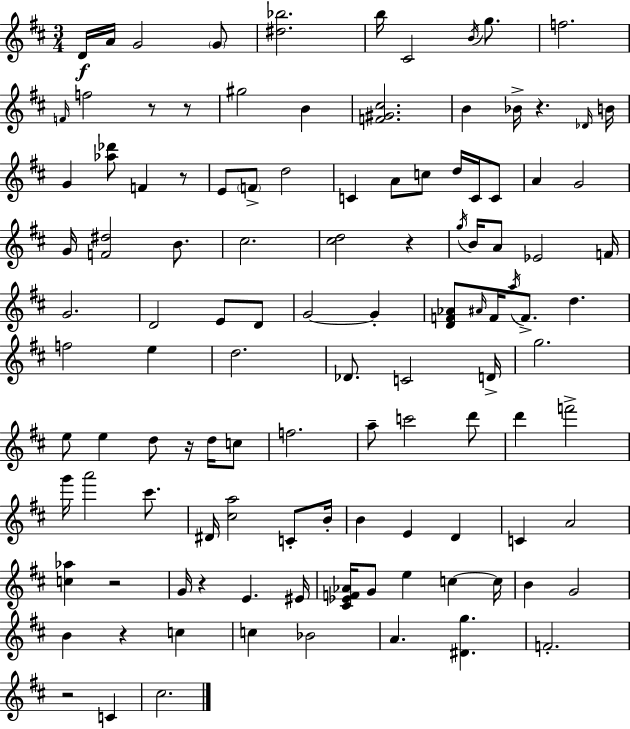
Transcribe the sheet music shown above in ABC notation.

X:1
T:
M:3/4
L:1/8
K:D
!f!D/2 A/2 G4 G | [^d_b]6 | b/2 C4 {/B/2} g3/2 | =f6 |
{=F/2} =f4 z z | ^g4 B2 | [=F^Gc]6 | B2 !accent!_B/2 z3 {_D/2} =B/2 |
G2 [_a_d'] =F2 z | E !accent!=F d4 | =C2 A =c d/2 =C/2 =C | A2 G4 |
G/2 [=F^d]4 B3/2 | c6 | [cd]4 z2 | {/g/2} B/2 A _E4 =F/2 |
G6 | D4 E D | G4- .G2 | [D=F_A] {^A/2} =F/2 {/=a/2} !accent!=F3/2 d3 |
=f4 e2 | d6 | _D3/2 =C4 !accent!=D/2 | g6 |
e e2 d z/2 d/2 =c | =f6 | !tenuto!a =c'4 d' | d'2 !accent!=f'4 |
g'/2 a'4 c'3/2 | ^D/2 [ca]4 .=C .B/2 | B2 E2 D2 | =C2 A4 |
[=c_a]2 z4 | G/2 z2 E3 ^E/2 | [C_E=F_A]/2 G =e2 =c2- =c/2 | B2 G4 |
B2 z2 =c2 | =c2 _B4 | A3 [^Dg]3 | .=F6 |
z4 =C2 | c6 |]